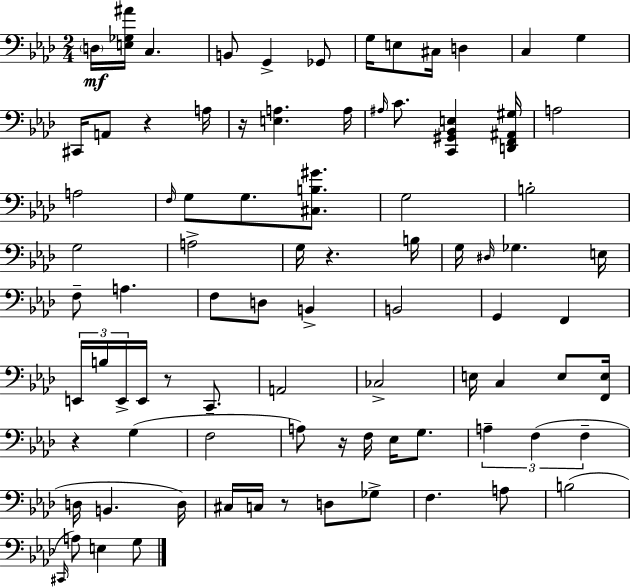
D3/s [E3,Gb3,A#4]/s C3/q. B2/e G2/q Gb2/e G3/s E3/e C#3/s D3/q C3/q G3/q C#2/s A2/e R/q A3/s R/s [E3,A3]/q. A3/s {A#3/s} C4/e. [C2,G#2,Bb2,E3]/q [D2,F2,A#2,G#3]/s A3/h A3/h {F3/s} G3/e G3/e. [C#3,B3,G#4]/e. G3/h B3/h G3/h A3/h G3/s R/q. B3/s G3/s {D#3/s} Gb3/q. E3/s F3/e A3/q. F3/e D3/e B2/q B2/h G2/q F2/q 3(E2/s B3/s E2/s) E2/s R/e C2/e. A2/h Cb3/h E3/s C3/q E3/e [F2,E3]/s R/q G3/q F3/h A3/e R/s F3/s Eb3/s G3/e. 3(A3/q F3/q F3/q) D3/s B2/q. D3/s C#3/s C3/s R/e D3/e Gb3/e F3/q. A3/e B3/h {C#2/s} A3/e E3/q G3/e